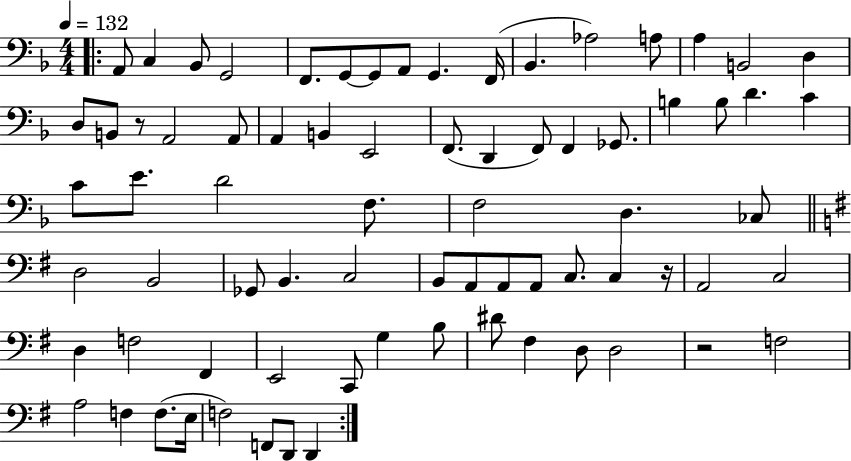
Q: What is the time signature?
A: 4/4